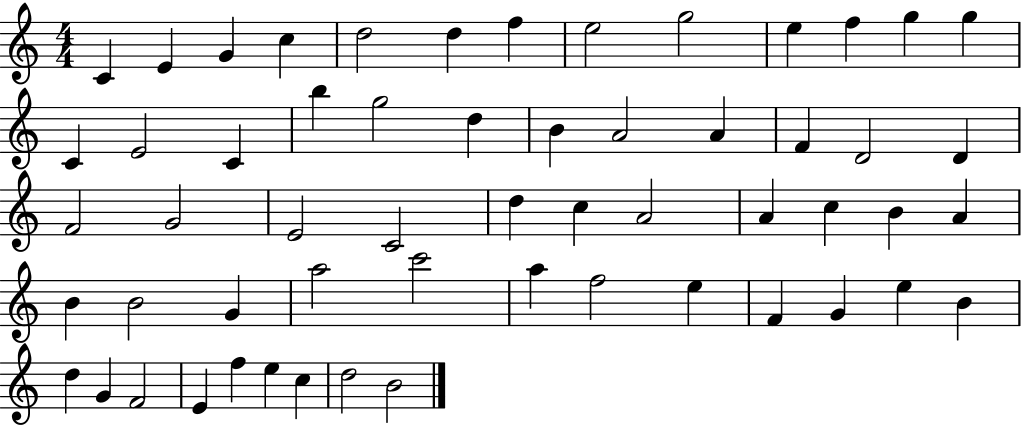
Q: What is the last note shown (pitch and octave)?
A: B4